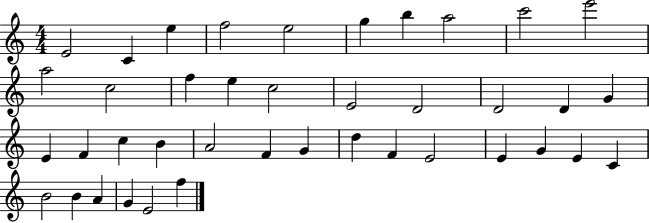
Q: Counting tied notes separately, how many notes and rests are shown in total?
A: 40